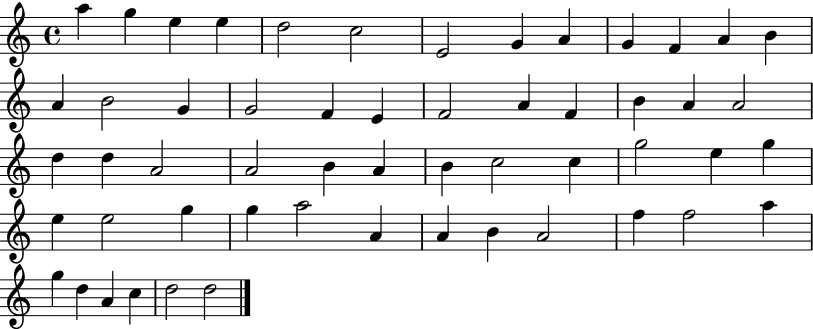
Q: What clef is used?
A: treble